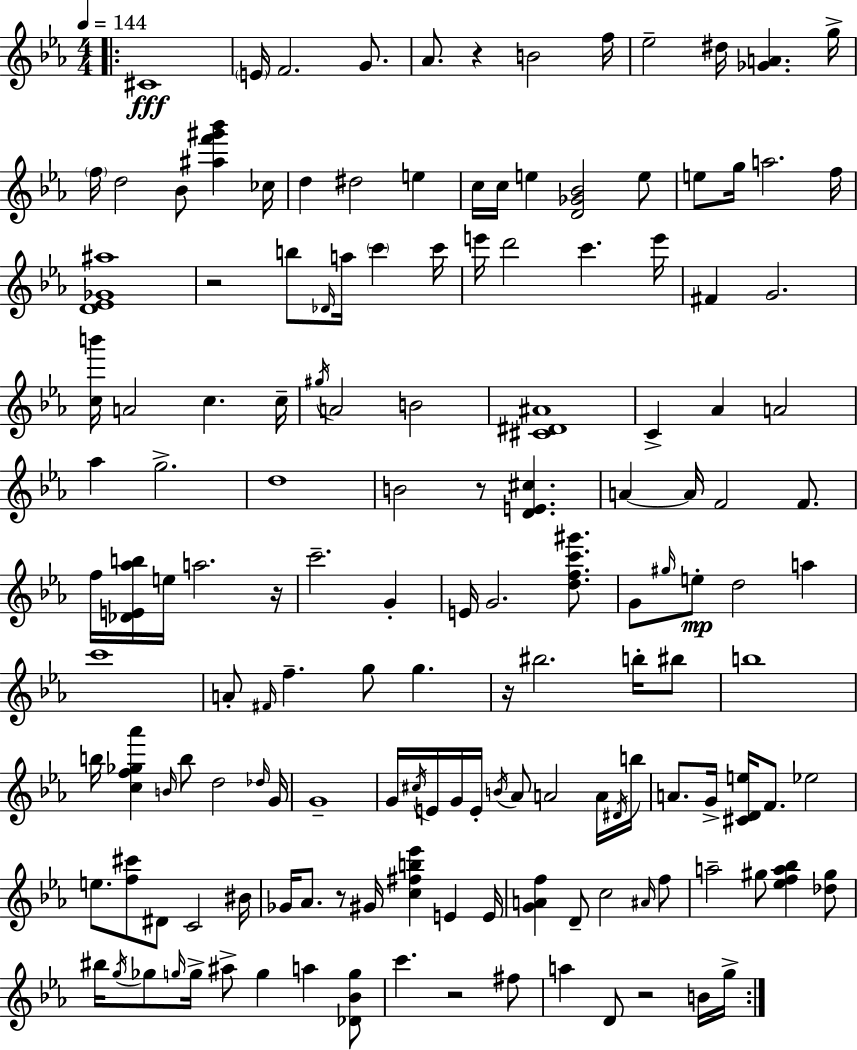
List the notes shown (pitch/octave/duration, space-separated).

C#4/w E4/s F4/h. G4/e. Ab4/e. R/q B4/h F5/s Eb5/h D#5/s [Gb4,A4]/q. G5/s F5/s D5/h Bb4/e [A#5,F6,G#6,Bb6]/q Cb5/s D5/q D#5/h E5/q C5/s C5/s E5/q [D4,Gb4,Bb4]/h E5/e E5/e G5/s A5/h. F5/s [D4,Eb4,Gb4,A#5]/w R/h B5/e {Db4/s} A5/s C6/q C6/s E6/s D6/h C6/q. E6/s F#4/q G4/h. [C5,B6]/s A4/h C5/q. C5/s {G#5/s} A4/h B4/h [C#4,D#4,A#4]/w C4/q Ab4/q A4/h Ab5/q G5/h. D5/w B4/h R/e [D4,E4,C#5]/q. A4/q A4/s F4/h F4/e. F5/s [Db4,E4,Ab5,B5]/s E5/s A5/h. R/s C6/h. G4/q E4/s G4/h. [D5,F5,C6,G#6]/e. G4/e {G#5/s} E5/e D5/h A5/q C6/w A4/e {F#4/s} F5/q. G5/e G5/q. R/s B#5/h. B5/s B#5/e B5/w B5/s [C5,F5,Gb5,Ab6]/q {B4/s} B5/e D5/h {Db5/s} G4/s G4/w G4/s {C#5/s} E4/s G4/s E4/s {B4/s} Ab4/e A4/h A4/s {D#4/s} B5/s A4/e. G4/s [C#4,D4,E5]/s F4/e. Eb5/h E5/e. [F5,C#6]/e D#4/e C4/h B#4/s Gb4/s Ab4/e. R/e G#4/s [C5,F#5,B5,Eb6]/q E4/q E4/s [G4,A4,F5]/q D4/e C5/h {A#4/s} F5/e A5/h G#5/e [Eb5,F5,A5,Bb5]/q [Db5,G#5]/e B#5/s {G5/s} Gb5/e {G5/s} G5/s A#5/e G5/q A5/q [Db4,Bb4,G5]/e C6/q. R/h F#5/e A5/q D4/e R/h B4/s G5/s